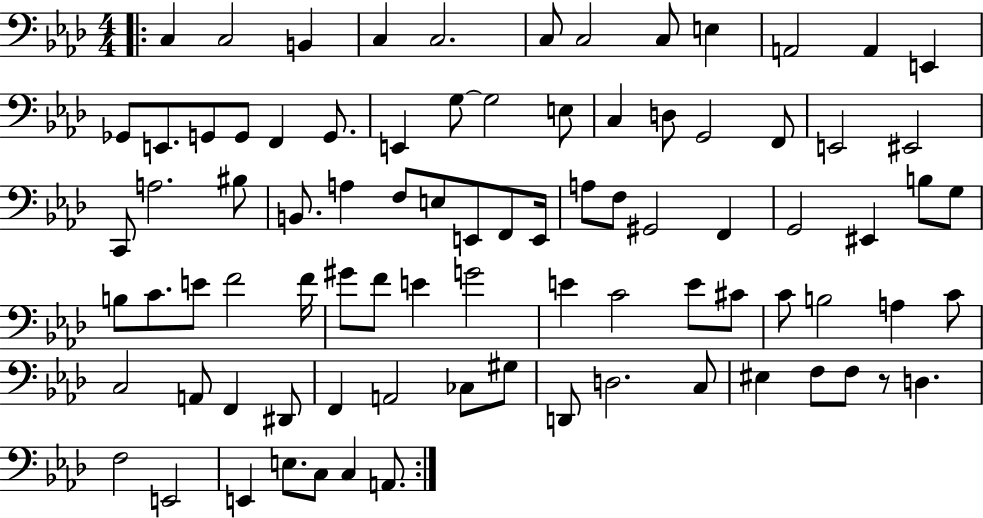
C3/q C3/h B2/q C3/q C3/h. C3/e C3/h C3/e E3/q A2/h A2/q E2/q Gb2/e E2/e. G2/e G2/e F2/q G2/e. E2/q G3/e G3/h E3/e C3/q D3/e G2/h F2/e E2/h E#2/h C2/e A3/h. B#3/e B2/e. A3/q F3/e E3/e E2/e F2/e E2/s A3/e F3/e G#2/h F2/q G2/h E#2/q B3/e G3/e B3/e C4/e. E4/e F4/h F4/s G#4/e F4/e E4/q G4/h E4/q C4/h E4/e C#4/e C4/e B3/h A3/q C4/e C3/h A2/e F2/q D#2/e F2/q A2/h Cb3/e G#3/e D2/e D3/h. C3/e E#3/q F3/e F3/e R/e D3/q. F3/h E2/h E2/q E3/e. C3/e C3/q A2/e.